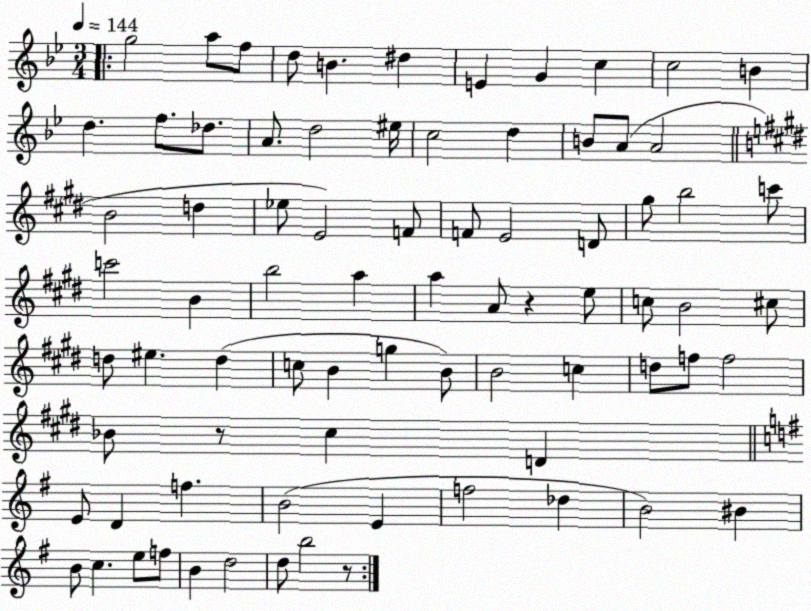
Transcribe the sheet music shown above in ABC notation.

X:1
T:
M:3/4
L:1/8
Q:1/4=144
K:Bb
|: g4 a f | d =B3 ^d2 | =E2 G2 c2 | c4 =B2 |
d3 f3/2 _d3/2 | A3/2 d4 ^e/2 | c4 d2 | =B (A A4 ||
K:E
B4 =d2 | _e =E4) =F | =F E4 =D | g b4 =c' |
=c'4 B2 | b4 a2 | a2 A z2 e | =c B4 ^c |
=d ^e3 (=d2 | =c B2 =g2 B) | B4 =c2 | =d =f =f4 |
_B z c2 =D2 ||
K:G
E D2 =f3 | (B4 E2 | =f4 _d2 | B4) ^B2 |
B c3 e =f | B2 d4 | d b4 z :|